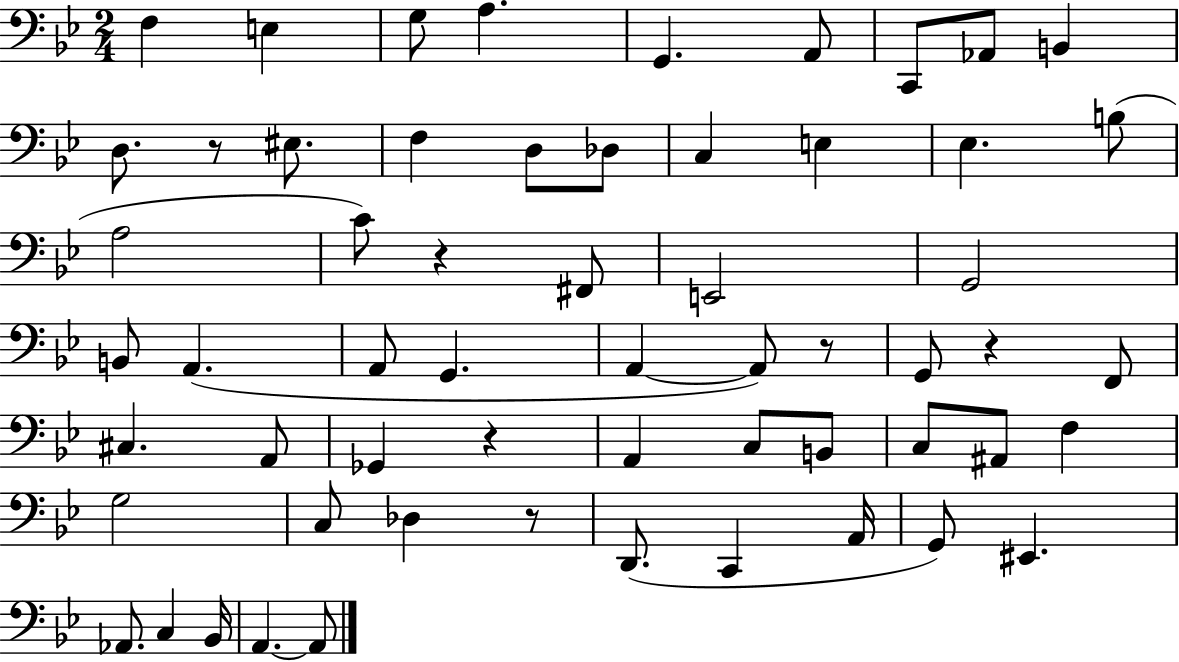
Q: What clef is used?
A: bass